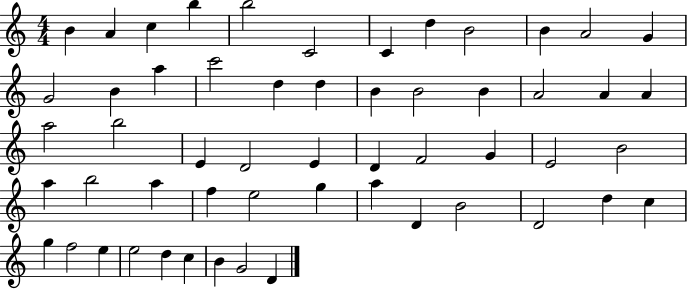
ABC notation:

X:1
T:
M:4/4
L:1/8
K:C
B2 A2 c2 b2 | b4 C4 | C2 d2 B4 | B2 A4 G2 |
G4 B2 a2 | c'4 d2 d2 | B2 B4 B2 | A4 A2 A2 |
a4 b4 | E2 D4 E2 | D2 F4 G2 | E4 B4 |
a2 b4 a2 | f2 e4 g2 | a2 D2 B4 | D4 d2 c2 |
g2 f4 e2 | e4 d2 c2 | B2 G4 D2 |]